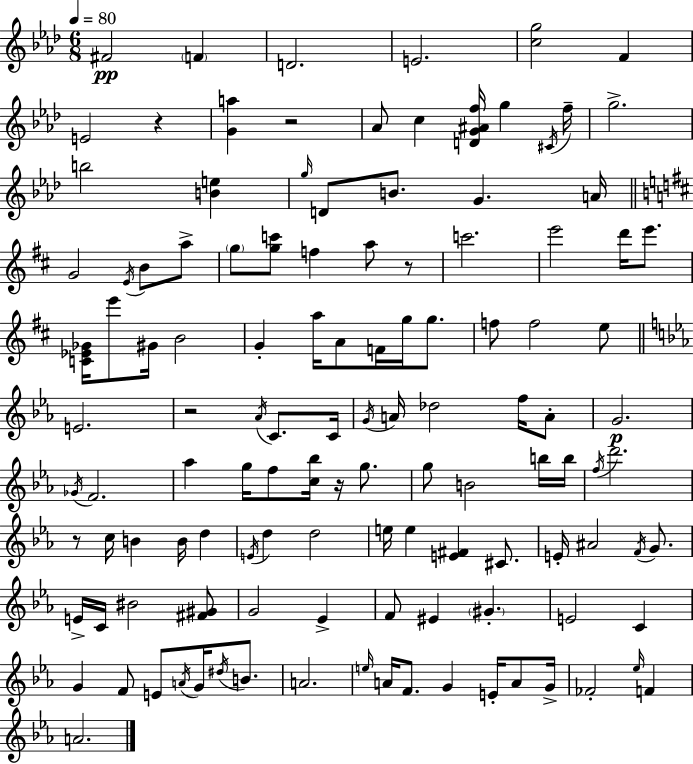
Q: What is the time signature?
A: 6/8